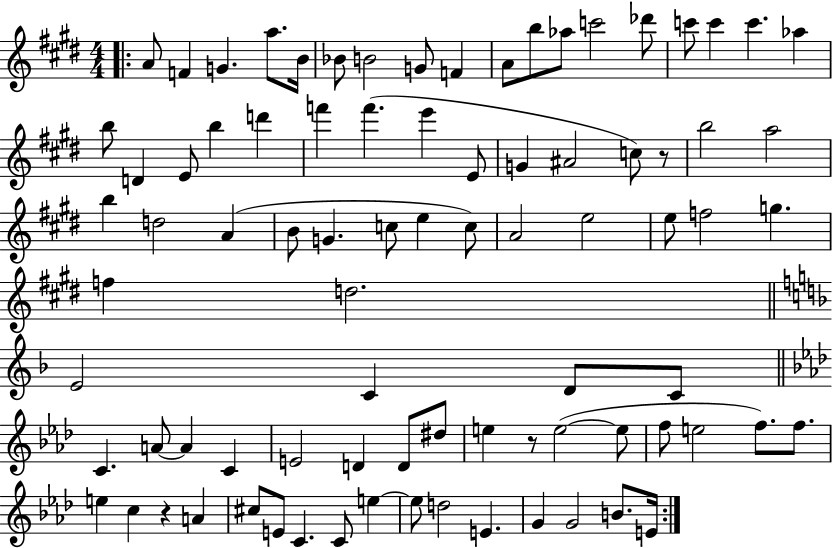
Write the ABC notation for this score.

X:1
T:
M:4/4
L:1/8
K:E
|: A =F2 =G3 a3/2 B/2 | _B =B4 =G =F2 | A b _a =c'4 _d' | =c' =c'2 =c'3 _a2 |
b =D2 E b2 =d'2 | =f'2 (=f'3 e'2 E | =G2 ^A4 =c) z | b4 a4 |
b2 =d4 (A2 | B =G3 =c e2 =c) | A4 e4 | e =f4 =g3 |
=f2 =d6 ||
K:F
E4 C2 D C ||
K:Fm
C3 =A- =A2 C2 | =E4 =D2 =D ^d | =e2 z (=e4- =e | f =e4 f3/2) f3/2 |
=e2 c2 z2 =A2 | ^c =E =C3 =C =e2- | =e =d4 =E3 | G2 G4 =B3/2 =E/2 :|